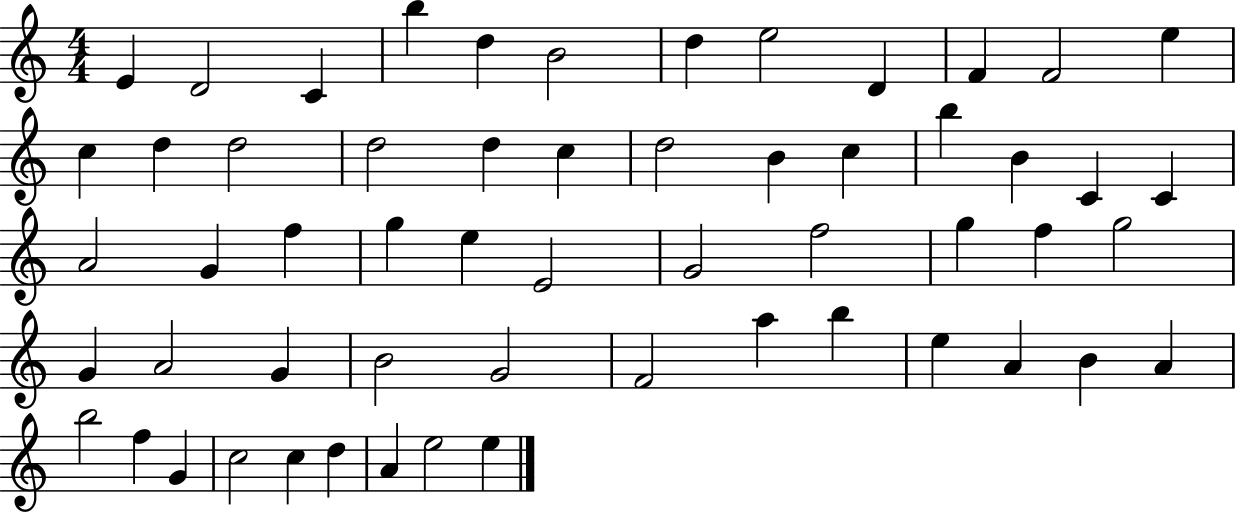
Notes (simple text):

E4/q D4/h C4/q B5/q D5/q B4/h D5/q E5/h D4/q F4/q F4/h E5/q C5/q D5/q D5/h D5/h D5/q C5/q D5/h B4/q C5/q B5/q B4/q C4/q C4/q A4/h G4/q F5/q G5/q E5/q E4/h G4/h F5/h G5/q F5/q G5/h G4/q A4/h G4/q B4/h G4/h F4/h A5/q B5/q E5/q A4/q B4/q A4/q B5/h F5/q G4/q C5/h C5/q D5/q A4/q E5/h E5/q